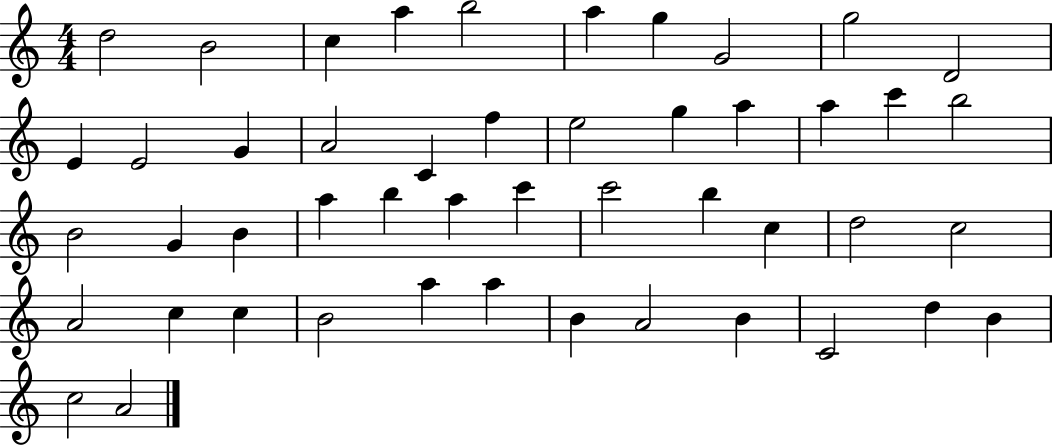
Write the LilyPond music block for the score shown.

{
  \clef treble
  \numericTimeSignature
  \time 4/4
  \key c \major
  d''2 b'2 | c''4 a''4 b''2 | a''4 g''4 g'2 | g''2 d'2 | \break e'4 e'2 g'4 | a'2 c'4 f''4 | e''2 g''4 a''4 | a''4 c'''4 b''2 | \break b'2 g'4 b'4 | a''4 b''4 a''4 c'''4 | c'''2 b''4 c''4 | d''2 c''2 | \break a'2 c''4 c''4 | b'2 a''4 a''4 | b'4 a'2 b'4 | c'2 d''4 b'4 | \break c''2 a'2 | \bar "|."
}